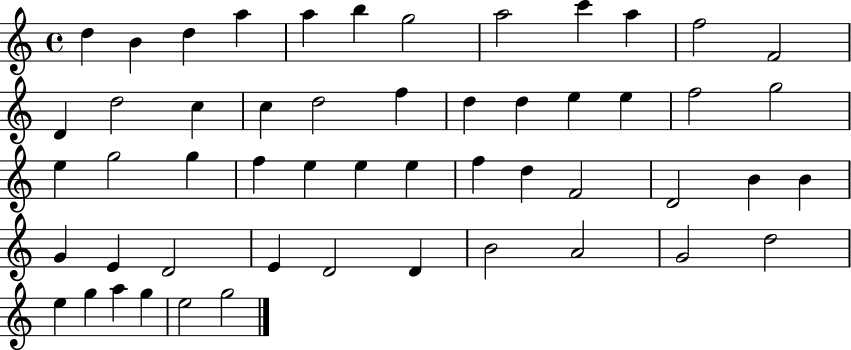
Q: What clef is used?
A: treble